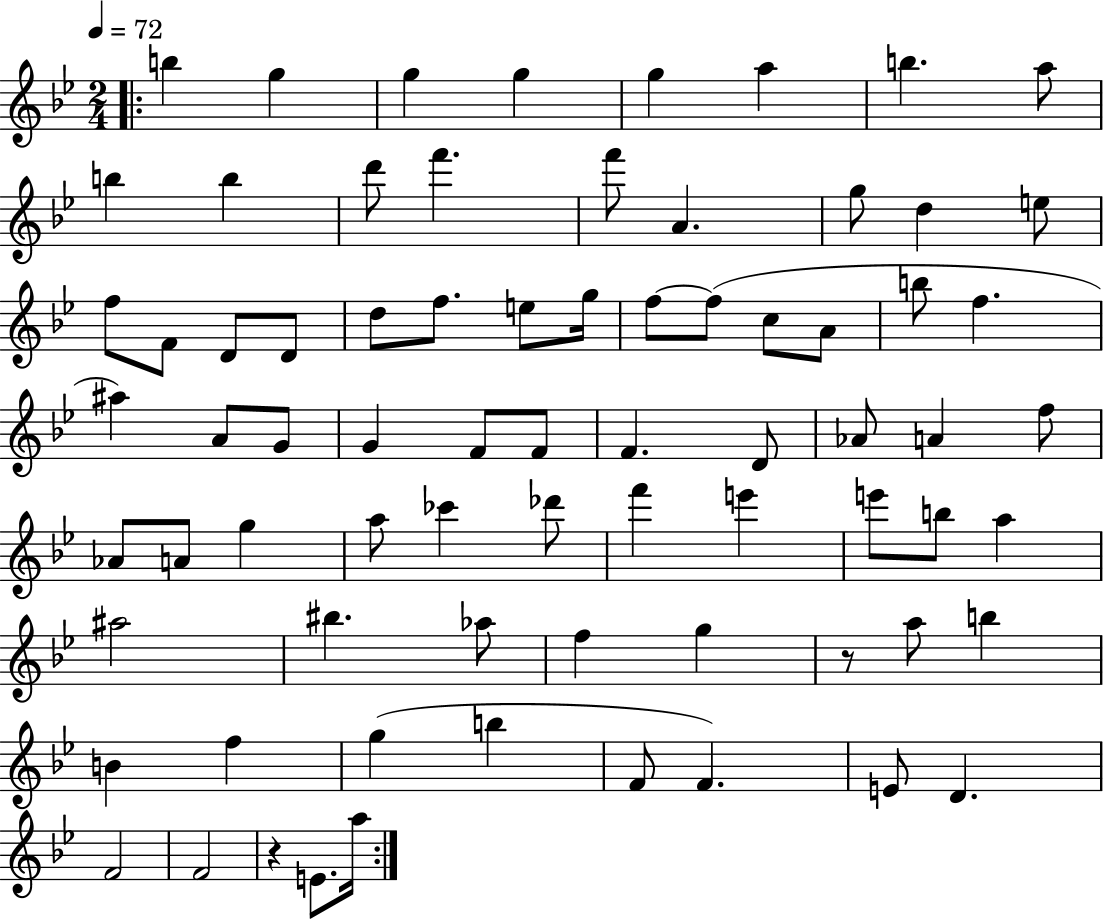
B5/q G5/q G5/q G5/q G5/q A5/q B5/q. A5/e B5/q B5/q D6/e F6/q. F6/e A4/q. G5/e D5/q E5/e F5/e F4/e D4/e D4/e D5/e F5/e. E5/e G5/s F5/e F5/e C5/e A4/e B5/e F5/q. A#5/q A4/e G4/e G4/q F4/e F4/e F4/q. D4/e Ab4/e A4/q F5/e Ab4/e A4/e G5/q A5/e Cb6/q Db6/e F6/q E6/q E6/e B5/e A5/q A#5/h B#5/q. Ab5/e F5/q G5/q R/e A5/e B5/q B4/q F5/q G5/q B5/q F4/e F4/q. E4/e D4/q. F4/h F4/h R/q E4/e. A5/s